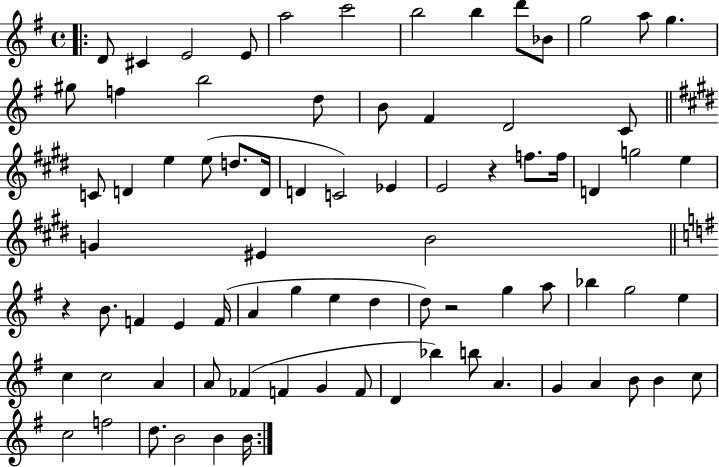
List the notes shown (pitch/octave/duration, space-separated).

D4/e C#4/q E4/h E4/e A5/h C6/h B5/h B5/q D6/e Bb4/e G5/h A5/e G5/q. G#5/e F5/q B5/h D5/e B4/e F#4/q D4/h C4/e C4/e D4/q E5/q E5/e D5/e. D4/s D4/q C4/h Eb4/q E4/h R/q F5/e. F5/s D4/q G5/h E5/q G4/q E#4/q B4/h R/q B4/e. F4/q E4/q F4/s A4/q G5/q E5/q D5/q D5/e R/h G5/q A5/e Bb5/q G5/h E5/q C5/q C5/h A4/q A4/e Fb4/q F4/q G4/q F4/e D4/q Bb5/q B5/e A4/q. G4/q A4/q B4/e B4/q C5/e C5/h F5/h D5/e. B4/h B4/q B4/s